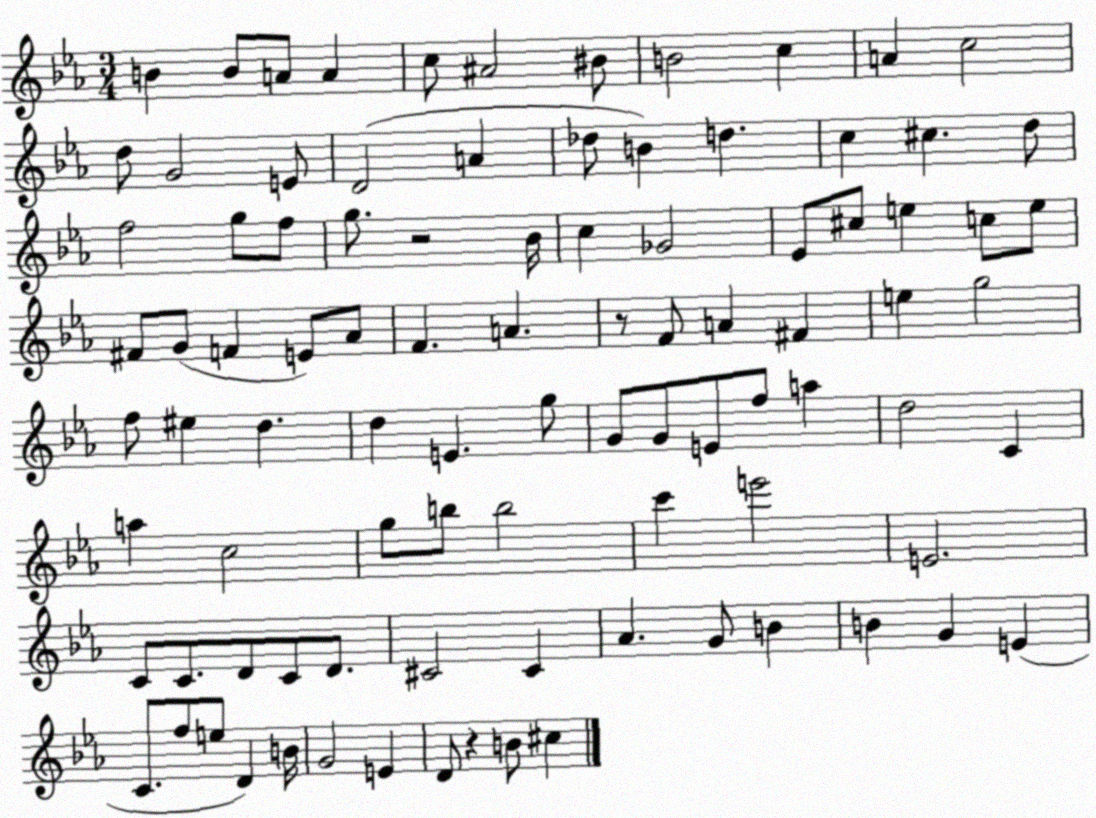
X:1
T:
M:3/4
L:1/8
K:Eb
=B2 =B =A =A2 | c ^A4 ^B | =B4 c2 | =A2 c4 |
d G4 =E | (D4 =A2 | _d =B2) =d3 | c2 ^c3 d |
f4 g f | g3/2 z4 B/2 | c2 _G4 | E ^c =e2 =c =e |
^F (G =F2 =E) A | F3 =A3 | z F =A2 ^F2 | =e2 g4 |
f ^e2 d3 | d2 =E3 g | G G =E f =a2 | d4 C2 |
=a2 c4 | g =b =b4 | c'2 =e'4 | =E6 |
C C3/2 D C D3/2 | ^C4 ^C2 | A3 G =B2 | =B2 G2 (=E2 |
C3/2 f =e D2) =B/2 | G4 =E2 | D z2 =B ^c2 |]